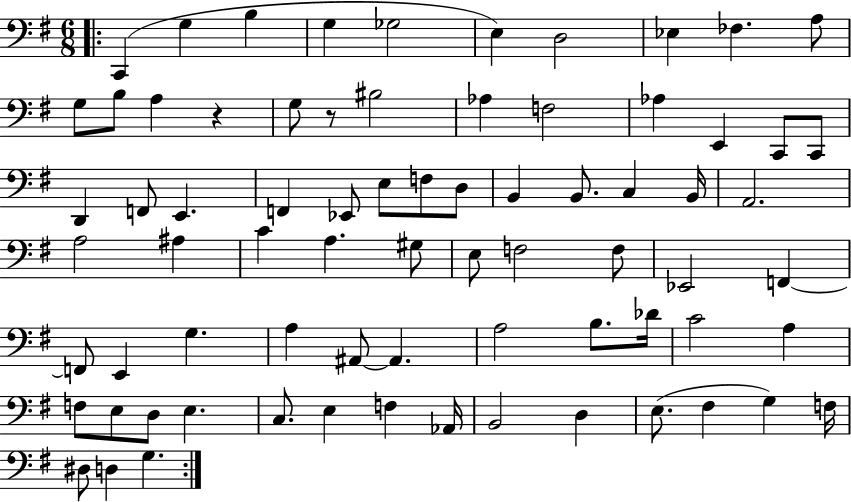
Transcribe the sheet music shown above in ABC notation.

X:1
T:
M:6/8
L:1/8
K:G clef=bass
|: (C,,2 G,2 B,2 | G,2 _G,4 | E,2) D,4 | _E,2 _F,3 A, |
G, B, A,2 z2 | G, z ^B,4 | _A,2 =F,4 | _A,2 E,,2 C,, C,, |
D,,2 =F,, E,,3 | =F,,2 _E,, =E, =F, D, | B,,2 B,,3/2 C,2 B,,/2 | A,,6 |
A,4 ^A,2 | C2 A,3 ^G, | E, =F,4 =F, | _E,,4 =F,,2- |
=F,, E,,2 G,3 | A,2 ^A,,- ^A,,3 | A,4 B,3/2 _D/2 | C4 A,2 |
=F, E, D, E,3 | C,3/2 E,2 =F,2 _A,,/2 | B,,4 D,2 | (E,3/2 F,2 G,2) =F,/2 |
^D, =D,2 G,3 :|